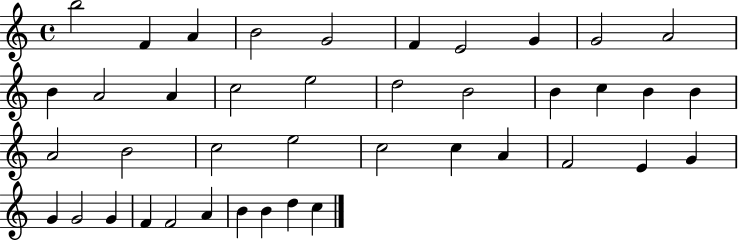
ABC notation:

X:1
T:
M:C
L:1/8
K:C
b4 F2 A2 | B4 G4 | F2 E4 G2 | G4 A4 |
B2 A4 A2 | c4 e4 | d4 B4 | B2 c2 B2 B2 |
A4 B4 | c4 e4 | c4 c2 A2 | F4 E2 G2 |
G2 G4 G2 | F2 F4 A2 | B2 B2 d2 c2 |]